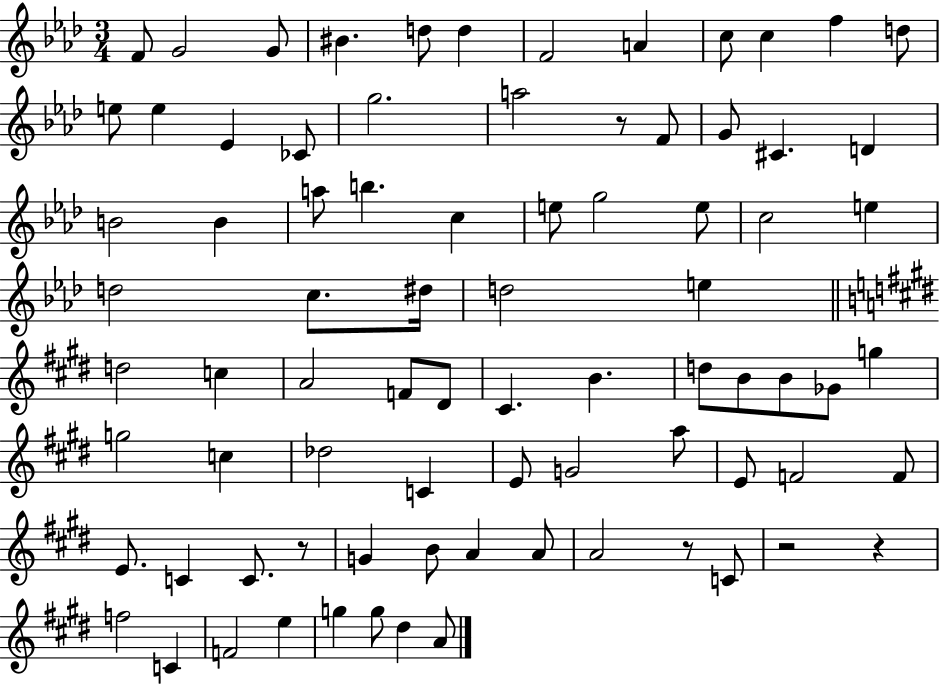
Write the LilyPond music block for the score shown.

{
  \clef treble
  \numericTimeSignature
  \time 3/4
  \key aes \major
  f'8 g'2 g'8 | bis'4. d''8 d''4 | f'2 a'4 | c''8 c''4 f''4 d''8 | \break e''8 e''4 ees'4 ces'8 | g''2. | a''2 r8 f'8 | g'8 cis'4. d'4 | \break b'2 b'4 | a''8 b''4. c''4 | e''8 g''2 e''8 | c''2 e''4 | \break d''2 c''8. dis''16 | d''2 e''4 | \bar "||" \break \key e \major d''2 c''4 | a'2 f'8 dis'8 | cis'4. b'4. | d''8 b'8 b'8 ges'8 g''4 | \break g''2 c''4 | des''2 c'4 | e'8 g'2 a''8 | e'8 f'2 f'8 | \break e'8. c'4 c'8. r8 | g'4 b'8 a'4 a'8 | a'2 r8 c'8 | r2 r4 | \break f''2 c'4 | f'2 e''4 | g''4 g''8 dis''4 a'8 | \bar "|."
}